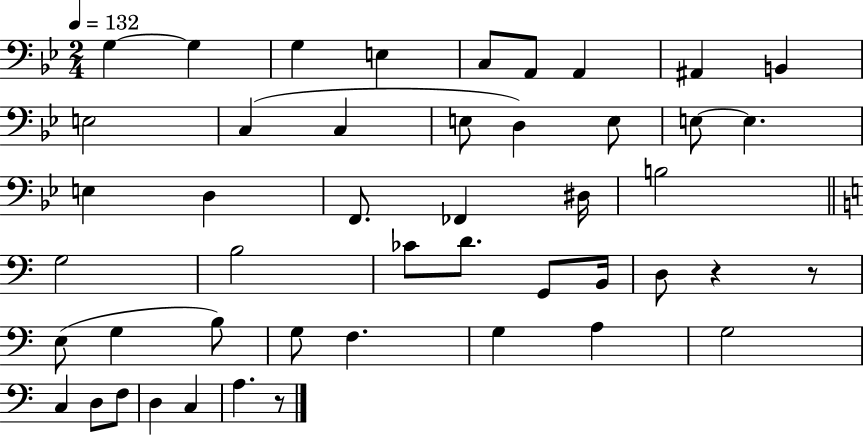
{
  \clef bass
  \numericTimeSignature
  \time 2/4
  \key bes \major
  \tempo 4 = 132
  g4~ g4 | g4 e4 | c8 a,8 a,4 | ais,4 b,4 | \break e2 | c4( c4 | e8 d4) e8 | e8~ e4. | \break e4 d4 | f,8. fes,4 dis16 | b2 | \bar "||" \break \key c \major g2 | b2 | ces'8 d'8. g,8 b,16 | d8 r4 r8 | \break e8( g4 b8) | g8 f4. | g4 a4 | g2 | \break c4 d8 f8 | d4 c4 | a4. r8 | \bar "|."
}